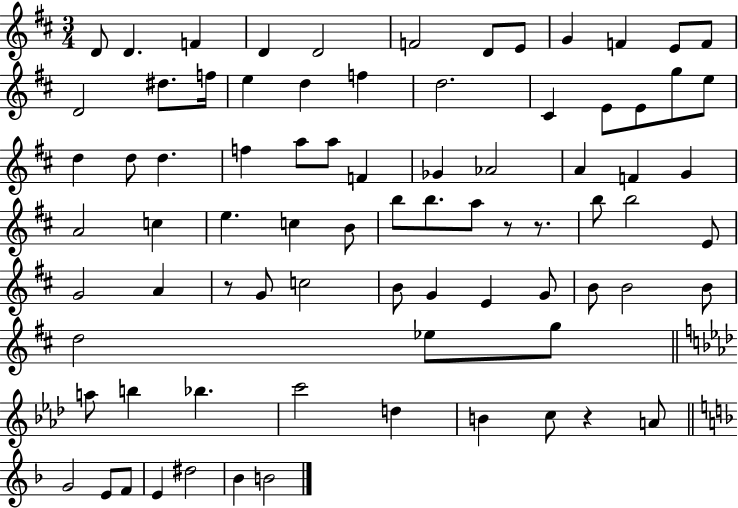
D4/e D4/q. F4/q D4/q D4/h F4/h D4/e E4/e G4/q F4/q E4/e F4/e D4/h D#5/e. F5/s E5/q D5/q F5/q D5/h. C#4/q E4/e E4/e G5/e E5/e D5/q D5/e D5/q. F5/q A5/e A5/e F4/q Gb4/q Ab4/h A4/q F4/q G4/q A4/h C5/q E5/q. C5/q B4/e B5/e B5/e. A5/e R/e R/e. B5/e B5/h E4/e G4/h A4/q R/e G4/e C5/h B4/e G4/q E4/q G4/e B4/e B4/h B4/e D5/h Eb5/e G5/e A5/e B5/q Bb5/q. C6/h D5/q B4/q C5/e R/q A4/e G4/h E4/e F4/e E4/q D#5/h Bb4/q B4/h